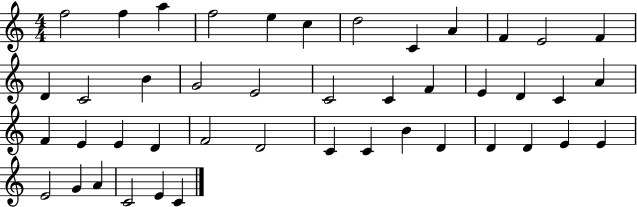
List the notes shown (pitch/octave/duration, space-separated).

F5/h F5/q A5/q F5/h E5/q C5/q D5/h C4/q A4/q F4/q E4/h F4/q D4/q C4/h B4/q G4/h E4/h C4/h C4/q F4/q E4/q D4/q C4/q A4/q F4/q E4/q E4/q D4/q F4/h D4/h C4/q C4/q B4/q D4/q D4/q D4/q E4/q E4/q E4/h G4/q A4/q C4/h E4/q C4/q